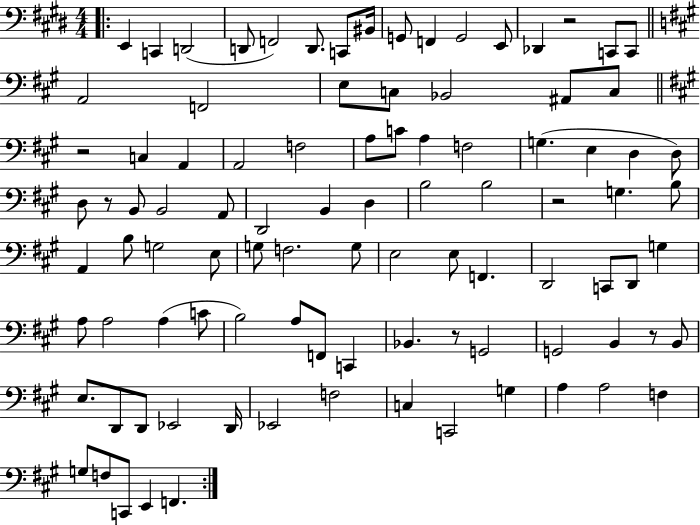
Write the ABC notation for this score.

X:1
T:
M:4/4
L:1/8
K:E clef=bass
|: E,,2 =C,,2 (=D,,4 | =D,, =F,,4) =D,,3/2 =C,, ^B,,/2 | =G,, =F,,2 =G,,4 E,, | _D,,2 z4 =C,, =C,, ||
K:A clef=bass
A,,4 =F,,4 | E, =C, _B,,4 ^A,, =C, ||
K:A clef=bass
z4 =C,2 A,,2 | A,,4 =F,4 | A, =C A,2 =F,4 | (=G,3 E,2 D,2 D,) |
D, z B,, B,,4 A,, | D,,4 B,,2 D,2 | B,4 B,4 | z4 =G,3 B, |
A,,2 B, =G,4 E, | =G, =F,6 =G, | E,4 E, =F,,3 | D,,4 =C,, D,, =G,2 |
A, A,4 (A,2 =C | B,4) A, =F,, =C,,2 | _B,,3 z =G,,4 | =G,,4 B,,2 z B,, |
E,3/2 D,, D,, _E,,4 D,,/2 | _E,,4 =F,4 | =C,2 =C,,4 =G,2 | A,2 A,4 =F,2 |
=G, =F, =C,, E,,2 =F,,3 :|